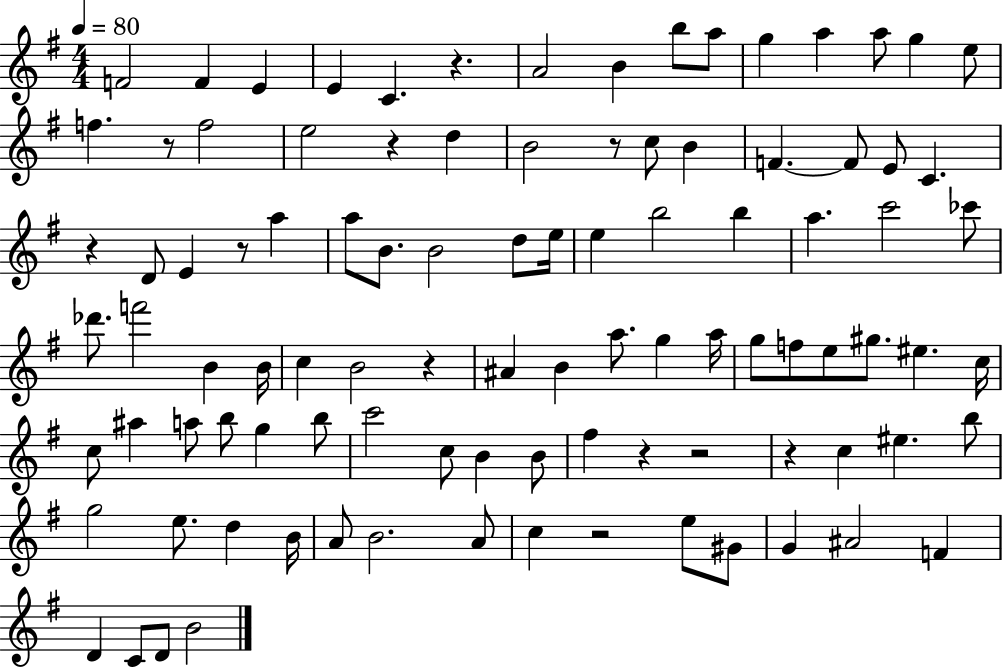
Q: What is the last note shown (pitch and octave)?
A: B4